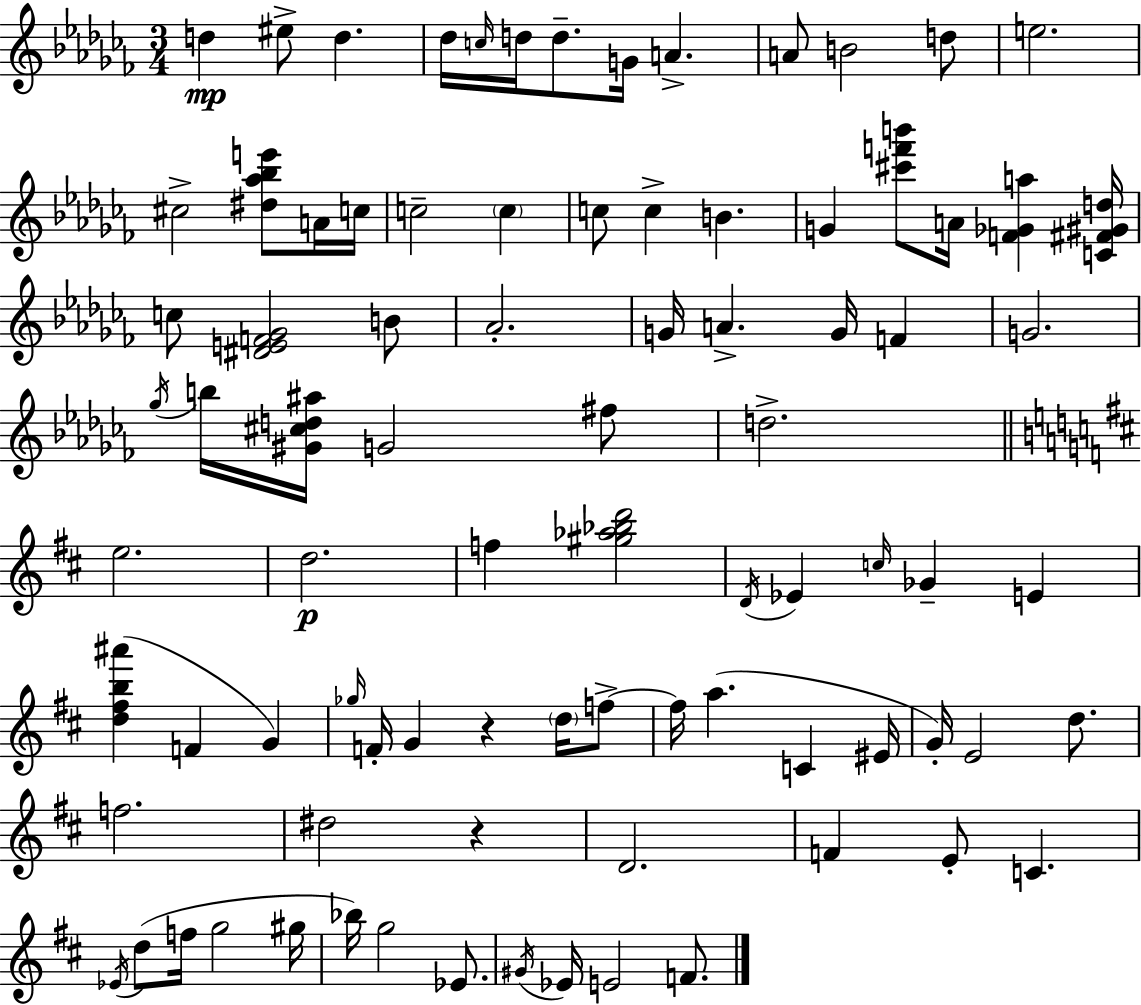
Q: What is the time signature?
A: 3/4